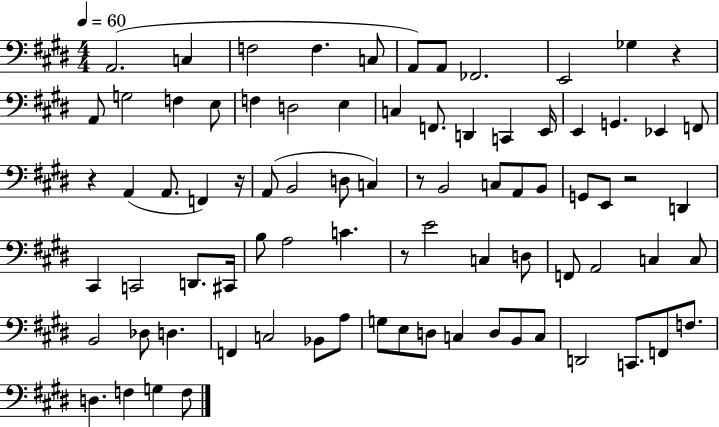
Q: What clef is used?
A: bass